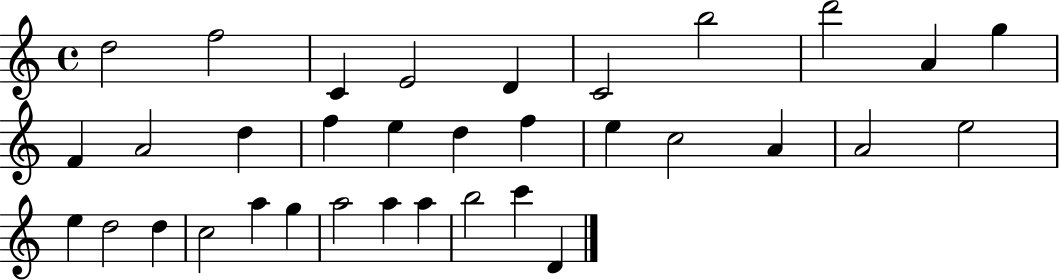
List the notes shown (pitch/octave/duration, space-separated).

D5/h F5/h C4/q E4/h D4/q C4/h B5/h D6/h A4/q G5/q F4/q A4/h D5/q F5/q E5/q D5/q F5/q E5/q C5/h A4/q A4/h E5/h E5/q D5/h D5/q C5/h A5/q G5/q A5/h A5/q A5/q B5/h C6/q D4/q